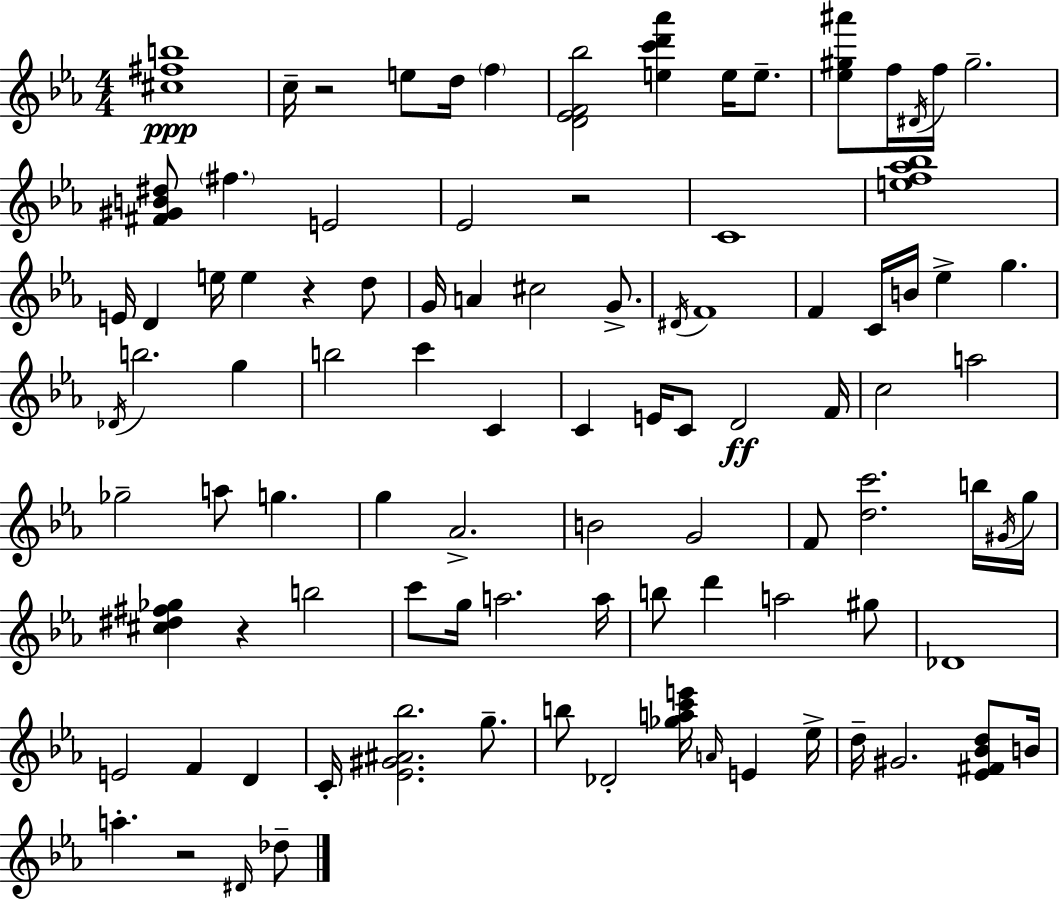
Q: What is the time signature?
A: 4/4